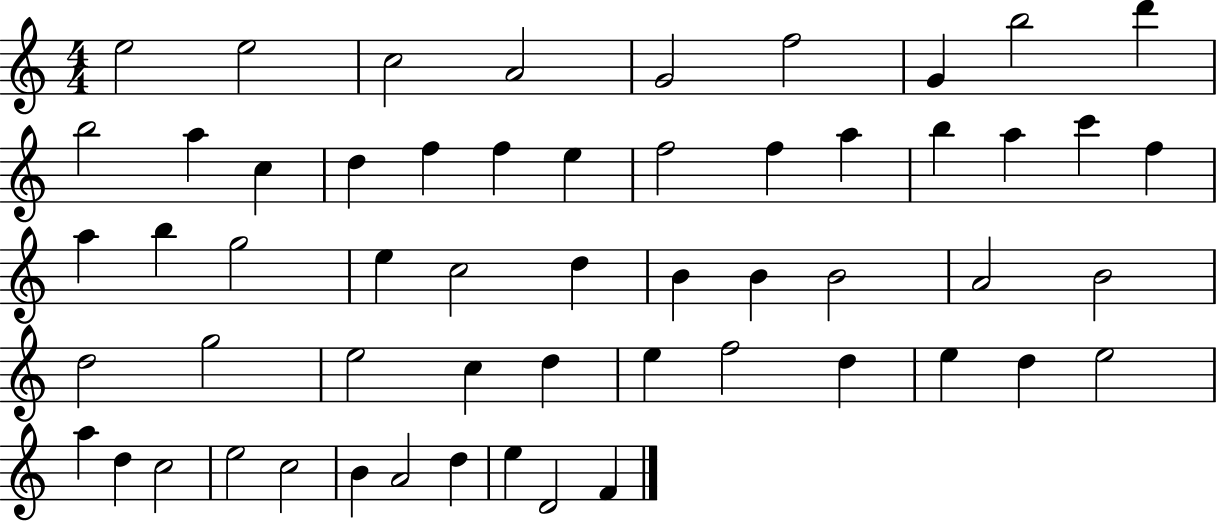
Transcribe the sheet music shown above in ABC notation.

X:1
T:
M:4/4
L:1/8
K:C
e4 e4 | c4 A4 | G4 f4 | G2 b4 d'2 |
b4 a2 c2 | d2 f2 f2 e2 | f4 f2 a2 | b2 a2 c'2 f2 |
a2 b2 g4 | e2 c4 d2 | B2 B2 B4 | A4 B4 |
d4 g4 | e4 c2 d2 | e2 f4 d2 | e2 d2 e4 |
a2 d2 c4 | e4 c4 | B2 A4 d2 | e2 D4 F2 |]